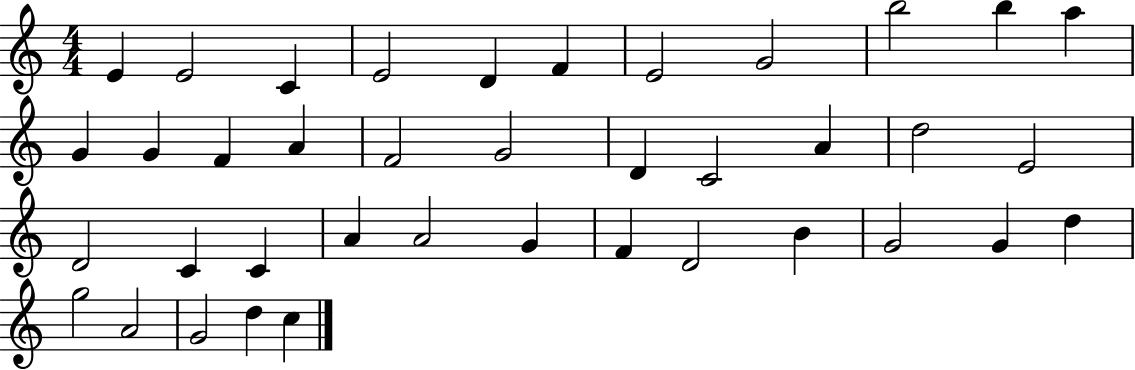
{
  \clef treble
  \numericTimeSignature
  \time 4/4
  \key c \major
  e'4 e'2 c'4 | e'2 d'4 f'4 | e'2 g'2 | b''2 b''4 a''4 | \break g'4 g'4 f'4 a'4 | f'2 g'2 | d'4 c'2 a'4 | d''2 e'2 | \break d'2 c'4 c'4 | a'4 a'2 g'4 | f'4 d'2 b'4 | g'2 g'4 d''4 | \break g''2 a'2 | g'2 d''4 c''4 | \bar "|."
}